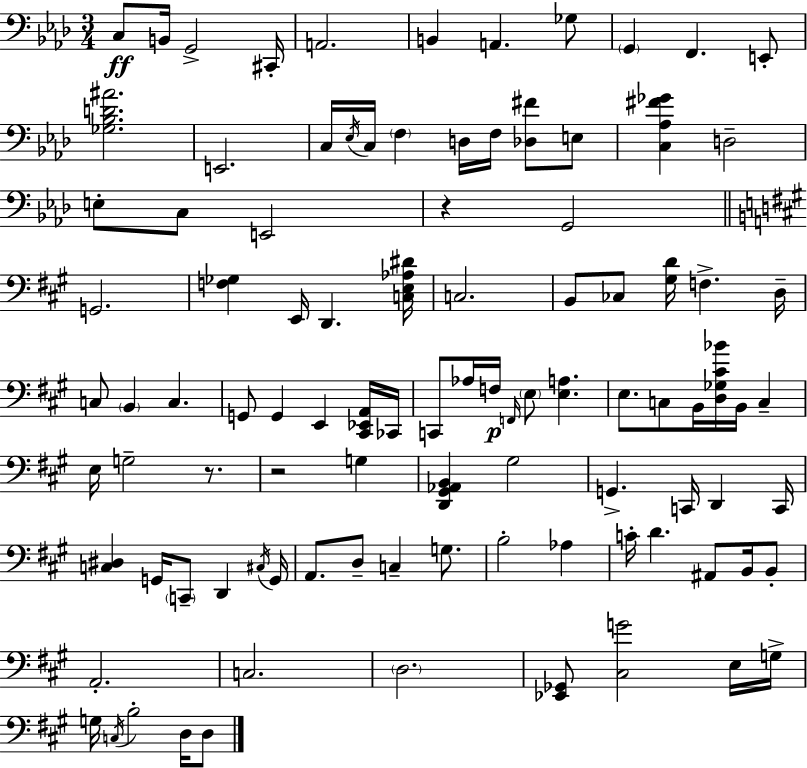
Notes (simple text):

C3/e B2/s G2/h C#2/s A2/h. B2/q A2/q. Gb3/e G2/q F2/q. E2/e [Gb3,Bb3,D4,A#4]/h. E2/h. C3/s {Eb3/s} C3/s F3/q D3/s F3/s [Db3,F#4]/e E3/e [C3,Ab3,F#4,Gb4]/q D3/h E3/e C3/e E2/h R/q G2/h G2/h. [F3,Gb3]/q E2/s D2/q. [C3,E3,Ab3,D#4]/s C3/h. B2/e Cb3/e [G#3,D4]/s F3/q. D3/s C3/e B2/q C3/q. G2/e G2/q E2/q [C#2,Eb2,A2]/s Cb2/s C2/e Ab3/s F3/s {F2/s} E3/e [E3,A3]/q. E3/e. C3/e B2/s [D3,Gb3,C#4,Bb4]/s B2/s C3/q E3/s G3/h R/e. R/h G3/q [D2,G#2,Ab2,B2]/q G#3/h G2/q. C2/s D2/q C2/s [C3,D#3]/q G2/s C2/e D2/q {C#3/s} G2/s A2/e. D3/e C3/q G3/e. B3/h Ab3/q C4/s D4/q. A#2/e B2/s B2/e A2/h. C3/h. D3/h. [Eb2,Gb2]/e [C#3,G4]/h E3/s G3/s G3/s {C3/s} B3/h D3/s D3/e